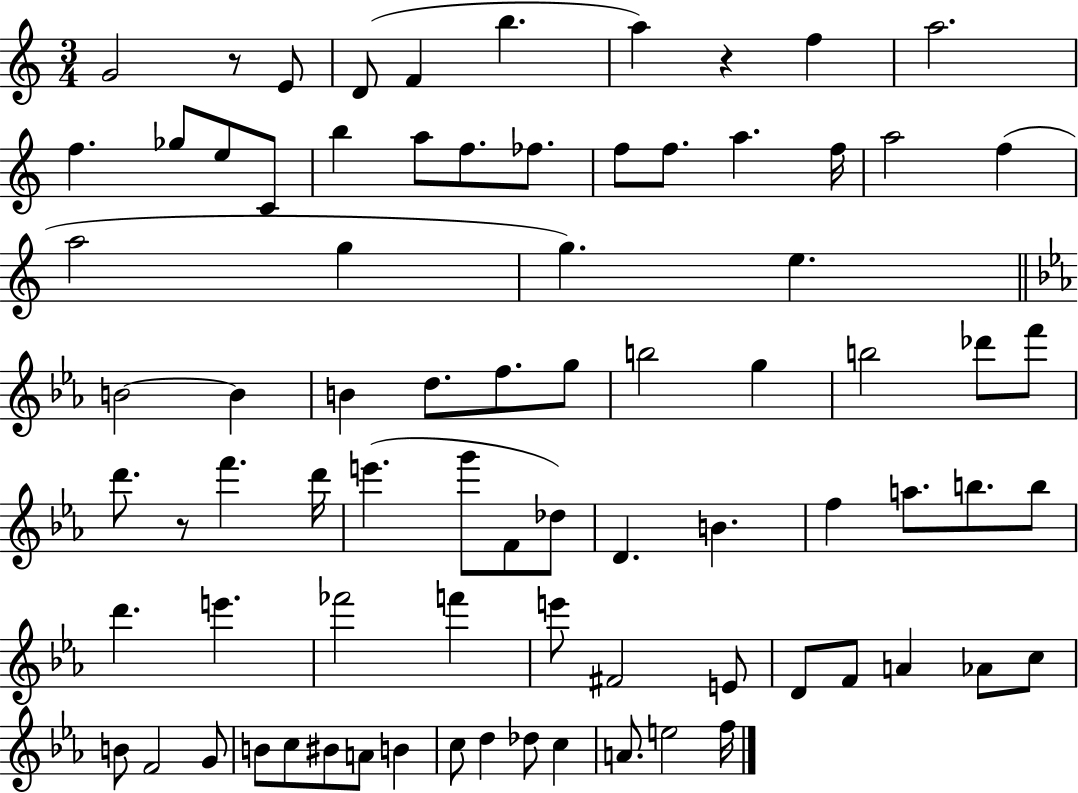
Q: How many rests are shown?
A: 3